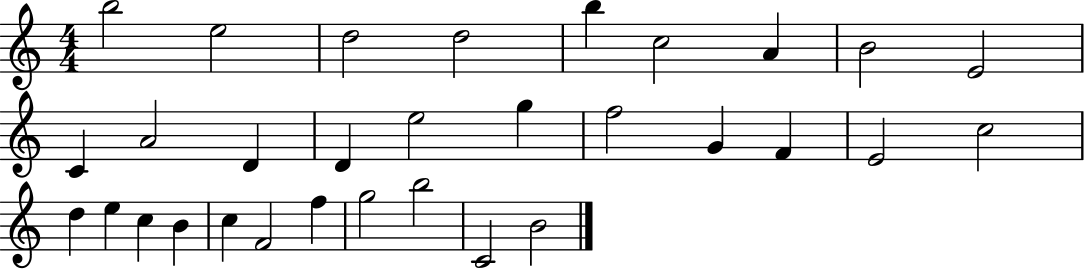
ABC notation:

X:1
T:
M:4/4
L:1/8
K:C
b4 e4 | d4 d4 | b2 c4 A2 | B4 E4 |
C2 A4 D2 | D2 e4 g2 | f4 G2 F2 | E4 c4 |
d2 e2 c2 B2 | c2 F4 f2 | g4 b4 | C4 B4 |]